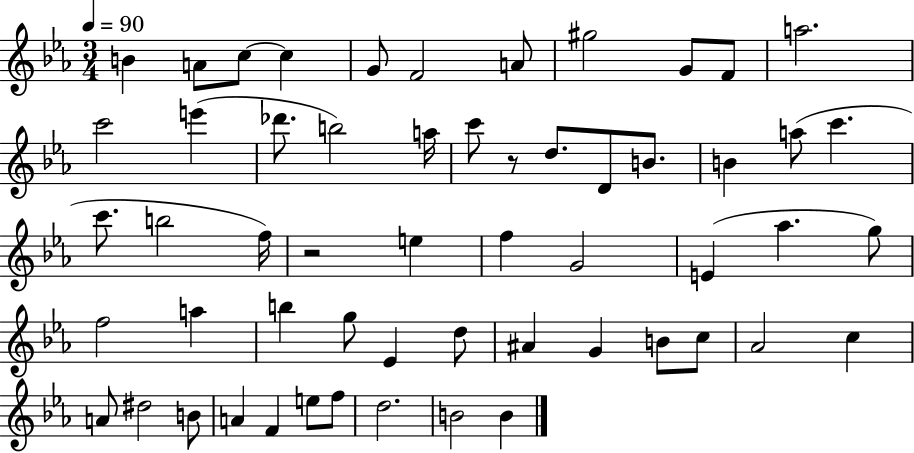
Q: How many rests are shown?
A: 2